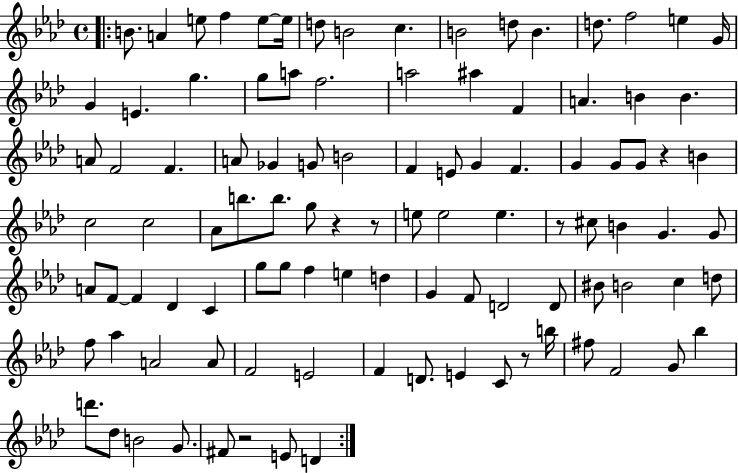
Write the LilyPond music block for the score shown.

{
  \clef treble
  \time 4/4
  \defaultTimeSignature
  \key aes \major
  \repeat volta 2 { \bar ".|:" b'8. a'4 e''8 f''4 e''8~ e''16 | d''8 b'2 c''4. | b'2 d''8 b'4. | d''8. f''2 e''4 g'16 | \break g'4 e'4. g''4. | g''8 a''8 f''2. | a''2 ais''4 f'4 | a'4. b'4 b'4. | \break a'8 f'2 f'4. | a'8 ges'4 g'8 b'2 | f'4 e'8 g'4 f'4. | g'4 g'8 g'8 r4 b'4 | \break c''2 c''2 | aes'8 b''8. b''8. g''8 r4 r8 | e''8 e''2 e''4. | r8 cis''8 b'4 g'4. g'8 | \break a'8 f'8~ f'4 des'4 c'4 | g''8 g''8 f''4 e''4 d''4 | g'4 f'8 d'2 d'8 | bis'8 b'2 c''4 d''8 | \break f''8 aes''4 a'2 a'8 | f'2 e'2 | f'4 d'8. e'4 c'8 r8 b''16 | fis''8 f'2 g'8 bes''4 | \break d'''8. des''8 b'2 g'8. | fis'8 r2 e'8 d'4 | }
}